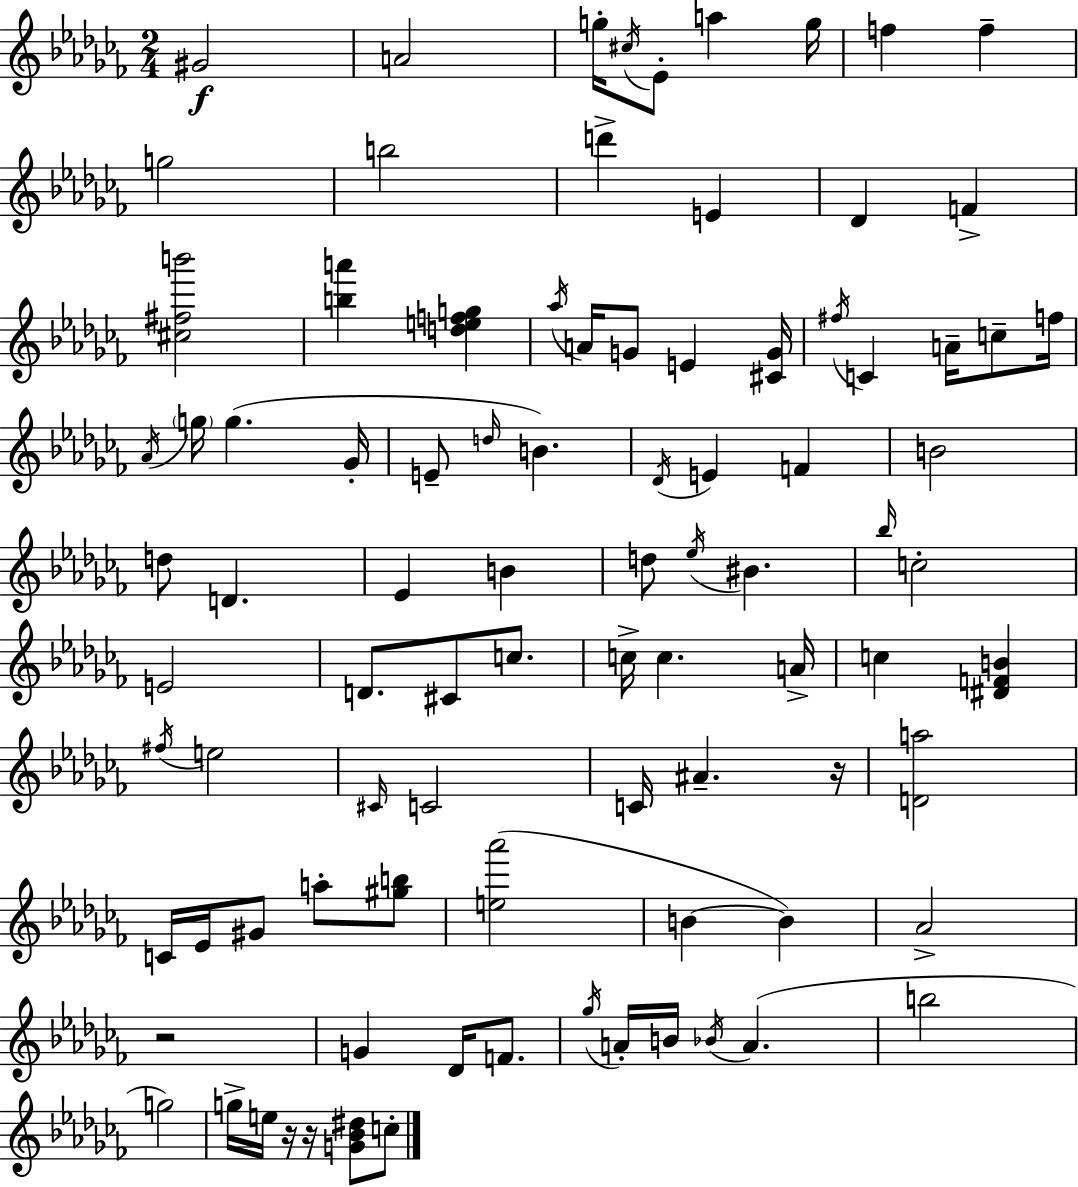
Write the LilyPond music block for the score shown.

{
  \clef treble
  \numericTimeSignature
  \time 2/4
  \key aes \minor
  gis'2\f | a'2 | g''16-. \acciaccatura { cis''16 } ees'8-. a''4 g''16 | f''4 f''4-- | \break g''2 | b''2 | d'''4-> e'4 | des'4 f'4-> | \break <cis'' fis'' b'''>2 | <b'' a'''>4 <d'' e'' f'' g''>4 | \acciaccatura { aes''16 } a'16 g'8 e'4 <cis' g'>16 | \acciaccatura { fis''16 } c'4 a'16-- c''8-- f''16 | \break \acciaccatura { aes'16 } \parenthesize g''16 g''4.( ges'16-. | e'8-- \grace { d''16 }) b'4. | \acciaccatura { des'16 } e'4 f'4 | b'2 | \break d''8 d'4. | ees'4 b'4 | d''8 \acciaccatura { ees''16 } bis'4. | \grace { bes''16 } c''2-. | \break e'2 | d'8. cis'8 c''8. | c''16-> c''4. a'16-> | c''4 <dis' f' b'>4 | \break \acciaccatura { fis''16 } e''2 | \grace { cis'16 } c'2 | c'16 ais'4.-- r16 | <d' a''>2 | \break c'16 ees'16 gis'8 a''8-. <gis'' b''>8 | <e'' aes'''>2( | b'4~ b'4) | aes'2-> | \break r2 | g'4 des'16 f'8. | \acciaccatura { ges''16 } a'16-. b'16 \acciaccatura { bes'16 } a'4.( | b''2 | \break g''2) | g''16-> e''16 r16 r16 <g' bes' dis''>8 c''8-. | \bar "|."
}